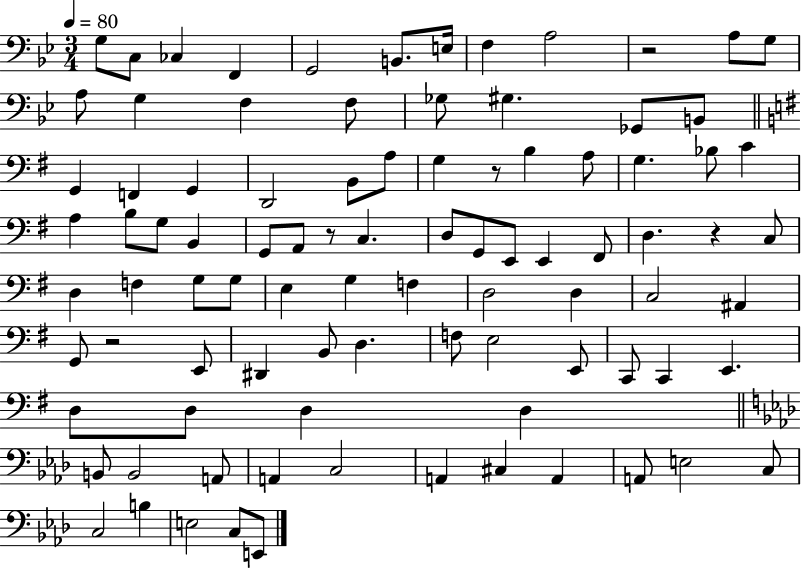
G3/e C3/e Cb3/q F2/q G2/h B2/e. E3/s F3/q A3/h R/h A3/e G3/e A3/e G3/q F3/q F3/e Gb3/e G#3/q. Gb2/e B2/e G2/q F2/q G2/q D2/h B2/e A3/e G3/q R/e B3/q A3/e G3/q. Bb3/e C4/q A3/q B3/e G3/e B2/q G2/e A2/e R/e C3/q. D3/e G2/e E2/e E2/q F#2/e D3/q. R/q C3/e D3/q F3/q G3/e G3/e E3/q G3/q F3/q D3/h D3/q C3/h A#2/q G2/e R/h E2/e D#2/q B2/e D3/q. F3/e E3/h E2/e C2/e C2/q E2/q. D3/e D3/e D3/q D3/q B2/e B2/h A2/e A2/q C3/h A2/q C#3/q A2/q A2/e E3/h C3/e C3/h B3/q E3/h C3/e E2/e